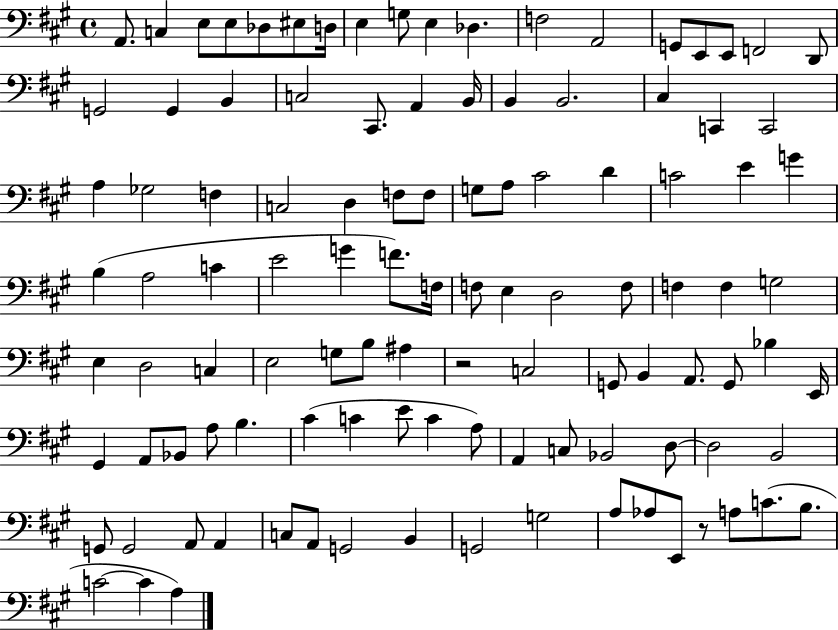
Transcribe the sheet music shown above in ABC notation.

X:1
T:
M:C
L:1/8
K:A clef=bass
A,,3/2 =C,2 E, E, _D, ^E, =D,/2 | E,2 =G, E,2 _D,3 | =F,4 A,,4 | =G,, E,, E,, =F,,4 D,, |
=G,,4 =G,,2 B,,2 | =C,4 ^C,,3/2 A,,2 B,,/2 | B,,2 B,,6 | C,2 =C,,2 =C,,4 |
A,2 _G,4 =F,2 | =C,4 D,2 =F, =F, | =G, A, C4 D2 | =C4 E2 =G2 |
(B,2 A,4 =C2 | E4 =G2 =F3/2) =F,/2 | =F, E,2 D,4 =F, | =F,2 =F,2 =G,4 |
E,2 D,4 =C,2 | E,4 =G, B, ^A,2 | z4 =C,4 | =G,, B,,2 A,,3/2 =G,, _B,2 E,,/2 |
G,,2 A,, _B,, A, =B,3 | (C2 =C2 E =C2 A,) | A,,2 =C, _B,,4 D,- | D,4 B,,4 |
=G,, =G,,4 A,, A,,2 | =C, A,, =G,,4 B,,2 | =G,,4 =G,4 | A, _A, E,, z =A, (=C3/2 B,3/2 |
=C4- =C2 A,2) |]